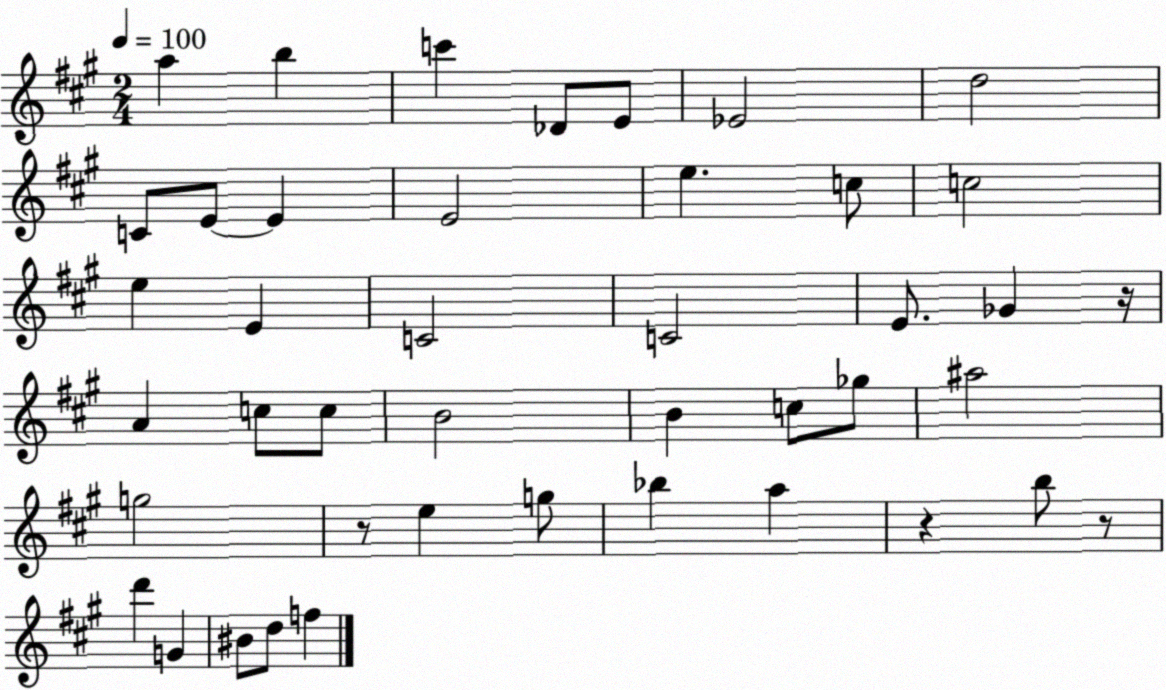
X:1
T:
M:2/4
L:1/8
Q:1/4=100
K:A
a2 b2 | =c'2 _D E | _E4 | d4 |
=C E- E2 | E4 | e3 =c | =c4 |
e2 E2 | =C4 | =C4 | E3/2 _G2 z/2 |
A2 =c =c | B4 | B2 =c _g | ^a4 |
=g4 | z e2 =g | _b2 a2 | z2 b z |
d'2 =G2 | ^B d =f2 |]